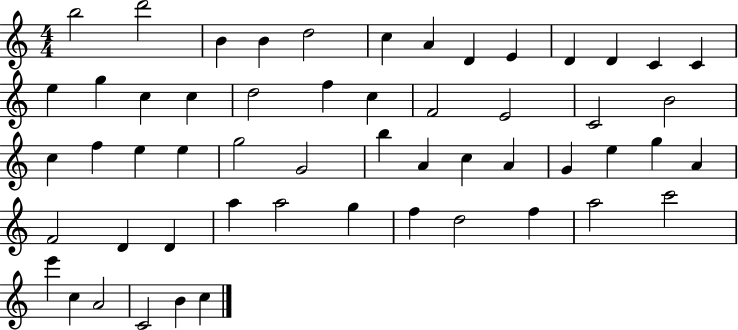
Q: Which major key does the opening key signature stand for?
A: C major